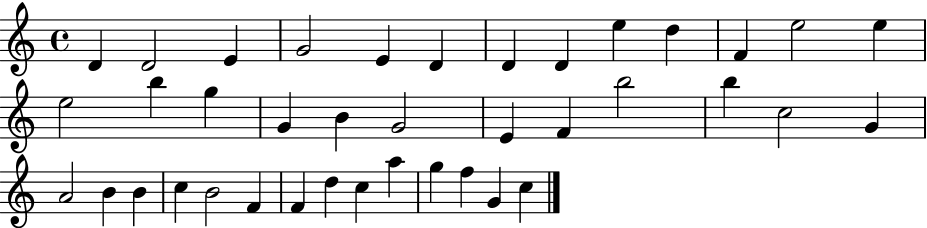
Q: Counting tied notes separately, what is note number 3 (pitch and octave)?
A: E4